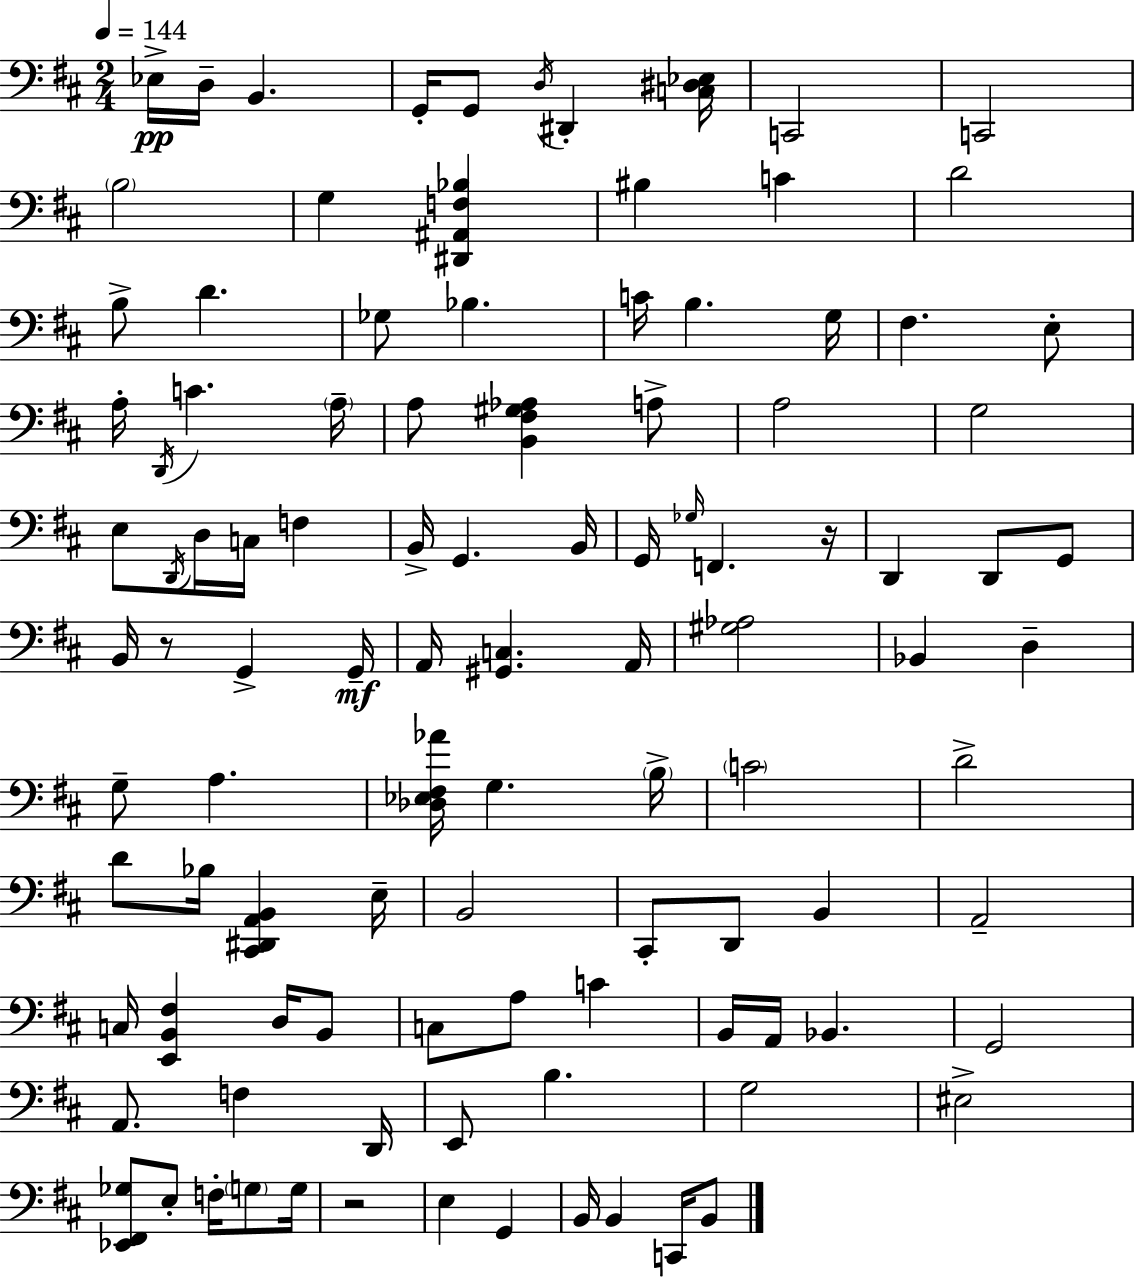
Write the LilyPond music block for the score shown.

{
  \clef bass
  \numericTimeSignature
  \time 2/4
  \key d \major
  \tempo 4 = 144
  ees16->\pp d16-- b,4. | g,16-. g,8 \acciaccatura { d16 } dis,4-. <c dis ees>16 | c,2 | c,2 | \break \parenthesize b2 | g4 <dis, ais, f bes>4 | bis4 c'4 | d'2 | \break b8-> d'4. | ges8 bes4. | c'16 b4. g16 | fis4. e8-. | \break a16-. \acciaccatura { d,16 } c'4. \parenthesize a16-- | a8 <b, fis gis aes>4 a8-> | a2 | g2 | \break e8 \acciaccatura { d,16 } d16 c16 f4 | b,16-> g,4. b,16 | g,16 \grace { ges16 } f,4. r16 | d,4 d,8 g,8 | \break b,16 r8 g,4-> g,16--\mf | a,16 <gis, c>4. a,16 | <gis aes>2 | bes,4 d4-- | \break g8-- a4. | <des ees fis aes'>16 g4. \parenthesize b16-> | \parenthesize c'2 | d'2-> | \break d'8 bes16 <cis, dis, a, b,>4 e16-- | b,2 | cis,8-. d,8 b,4 | a,2-- | \break c16 <e, b, fis>4 d16 b,8 | c8 a8 c'4 | b,16 a,16 bes,4. | g,2 | \break a,8. f4 d,16 | e,8 b4. | g2 | eis2-> | \break <ees, fis, ges>8 e8-. f16-. \parenthesize g8 g16 | r2 | e4 g,4 | b,16 b,4 c,16 b,8 | \break \bar "|."
}